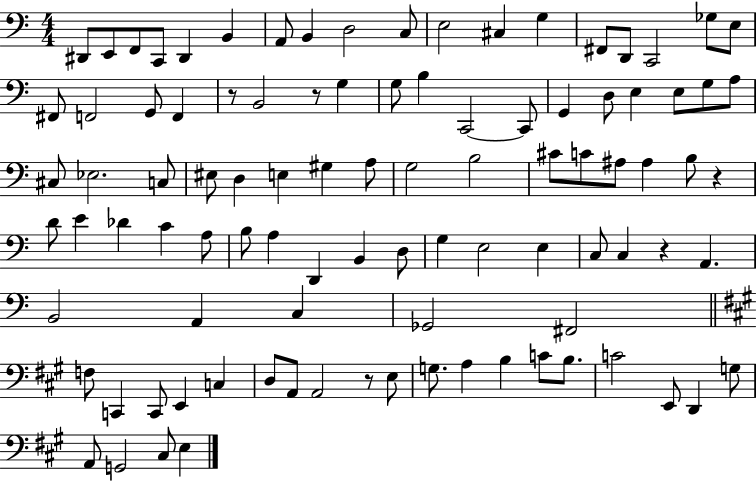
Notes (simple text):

D#2/e E2/e F2/e C2/e D#2/q B2/q A2/e B2/q D3/h C3/e E3/h C#3/q G3/q F#2/e D2/e C2/h Gb3/e E3/e F#2/e F2/h G2/e F2/q R/e B2/h R/e G3/q G3/e B3/q C2/h C2/e G2/q D3/e E3/q E3/e G3/e A3/e C#3/e Eb3/h. C3/e E#3/e D3/q E3/q G#3/q A3/e G3/h B3/h C#4/e C4/e A#3/e A#3/q B3/e R/q D4/e E4/q Db4/q C4/q A3/e B3/e A3/q D2/q B2/q D3/e G3/q E3/h E3/q C3/e C3/q R/q A2/q. B2/h A2/q C3/q Gb2/h F#2/h F3/e C2/q C2/e E2/q C3/q D3/e A2/e A2/h R/e E3/e G3/e. A3/q B3/q C4/e B3/e. C4/h E2/e D2/q G3/e A2/e G2/h C#3/e E3/q